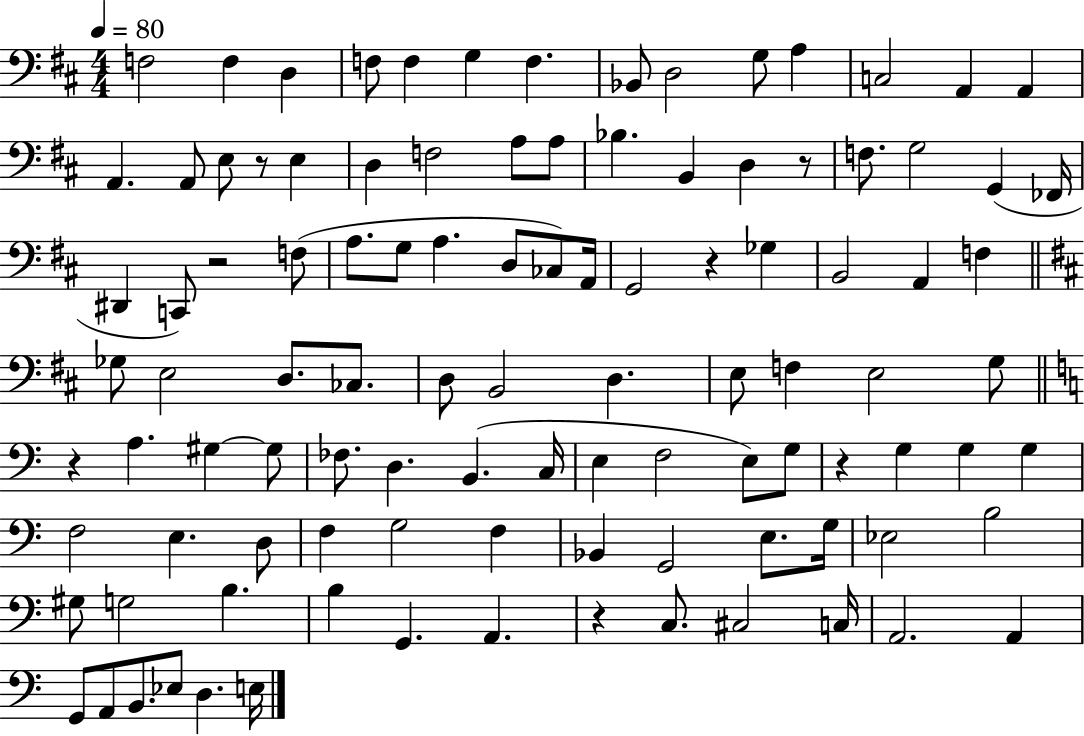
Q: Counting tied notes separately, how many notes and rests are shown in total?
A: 104